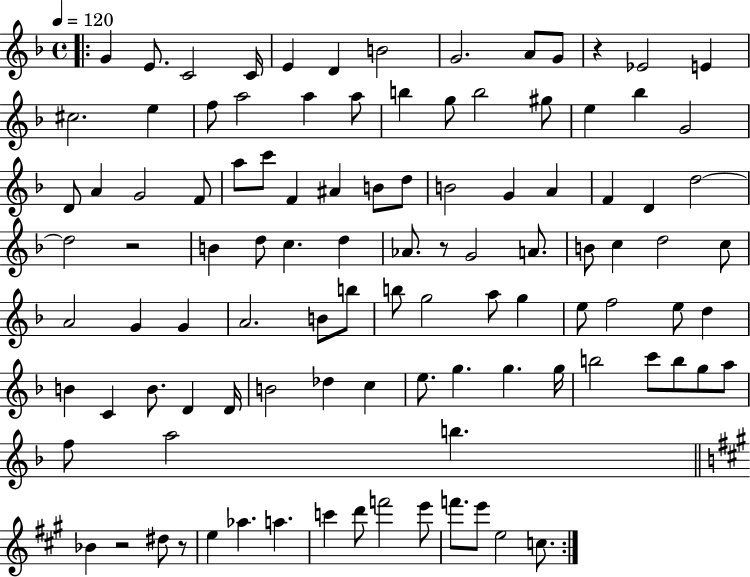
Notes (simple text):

G4/q E4/e. C4/h C4/s E4/q D4/q B4/h G4/h. A4/e G4/e R/q Eb4/h E4/q C#5/h. E5/q F5/e A5/h A5/q A5/e B5/q G5/e B5/h G#5/e E5/q Bb5/q G4/h D4/e A4/q G4/h F4/e A5/e C6/e F4/q A#4/q B4/e D5/e B4/h G4/q A4/q F4/q D4/q D5/h D5/h R/h B4/q D5/e C5/q. D5/q Ab4/e. R/e G4/h A4/e. B4/e C5/q D5/h C5/e A4/h G4/q G4/q A4/h. B4/e B5/e B5/e G5/h A5/e G5/q E5/e F5/h E5/e D5/q B4/q C4/q B4/e. D4/q D4/s B4/h Db5/q C5/q E5/e. G5/q. G5/q. G5/s B5/h C6/e B5/e G5/e A5/e F5/e A5/h B5/q. Bb4/q R/h D#5/e R/e E5/q Ab5/q. A5/q. C6/q D6/e F6/h E6/e F6/e. E6/e E5/h C5/e.